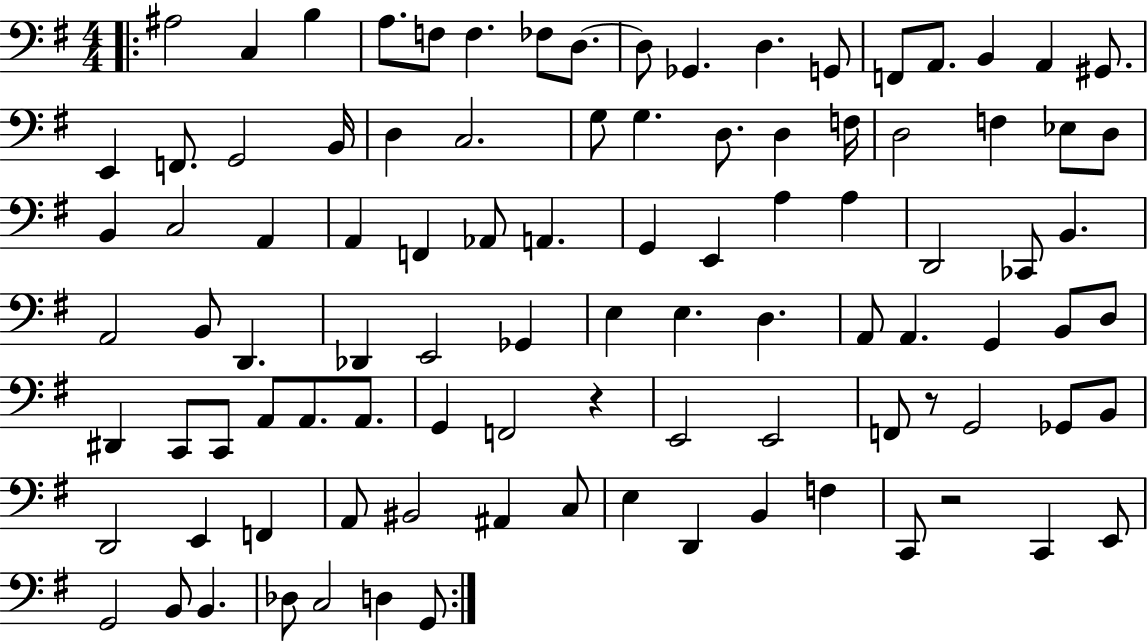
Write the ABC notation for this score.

X:1
T:
M:4/4
L:1/8
K:G clef=bass
|: ^A,4 C,2 B,2 | A,3/2 =F, =F,3 _F, D,3/2- | D, _G,,3 D,3 =G,, | =F,, A,,3/2 B,,2 A,,2 ^G,,3/2 |
E,,2 =F,,3/2 G,,4 B,,/2 | D,2 C,6 | G, G,3 D,3/2 D,2 =F,/2 | D,4 =F,2 _E, D, |
B,,2 C,4 A,,2 | A,,2 =F,,2 _A,, =A,,3 | G,,2 E,,2 A,2 A,2 | D,,4 _C,, B,,3 |
A,,4 B,, D,,3 | _D,,2 E,,4 _G,,2 | E,2 E,3 D,3 | A,, A,,3 G,,2 B,, D, |
^D,,2 C,, C,, A,, A,,3/2 A,,3/2 | G,,2 =F,,4 z2 | E,,4 E,,4 | =F,, z G,,4 _G,, B,, |
D,,4 E,,2 =F,,2 | A,, ^B,,4 ^A,,2 C, | E,2 D,,2 B,,2 =F,2 | C,, z4 C,,2 E,, |
G,,4 B,, B,,3 | _D, C,4 =D,2 G,, :|